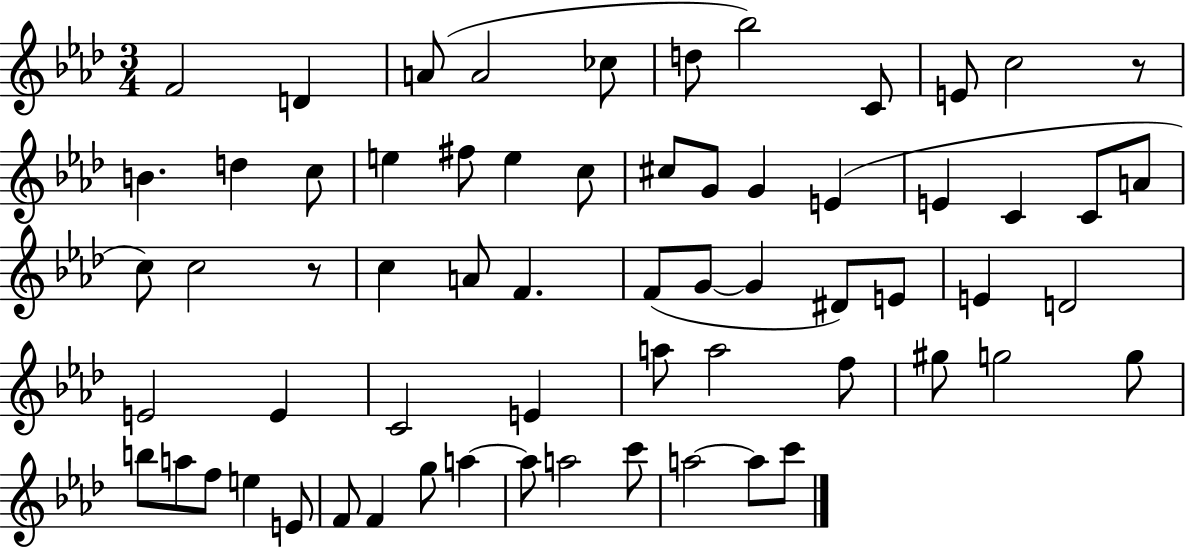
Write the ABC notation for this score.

X:1
T:
M:3/4
L:1/8
K:Ab
F4 =D2 | (=A =A4 _c | =d b4) C | =E c4 z |
=B3 =d2 c | =e2 ^f =e2 c | ^c G G2 (=E2 | =E2 C2 C =A |
c) c4 z | c2 =A F3 | (F G- G2 ^D) =E | =E2 =D4 |
=E4 =E2 | C4 =E2 | =a =a4 f | ^g =g4 =g |
=b =a f =e2 =E | F F2 g =a2- | =a =a4 c' | =a4- =a c' |]